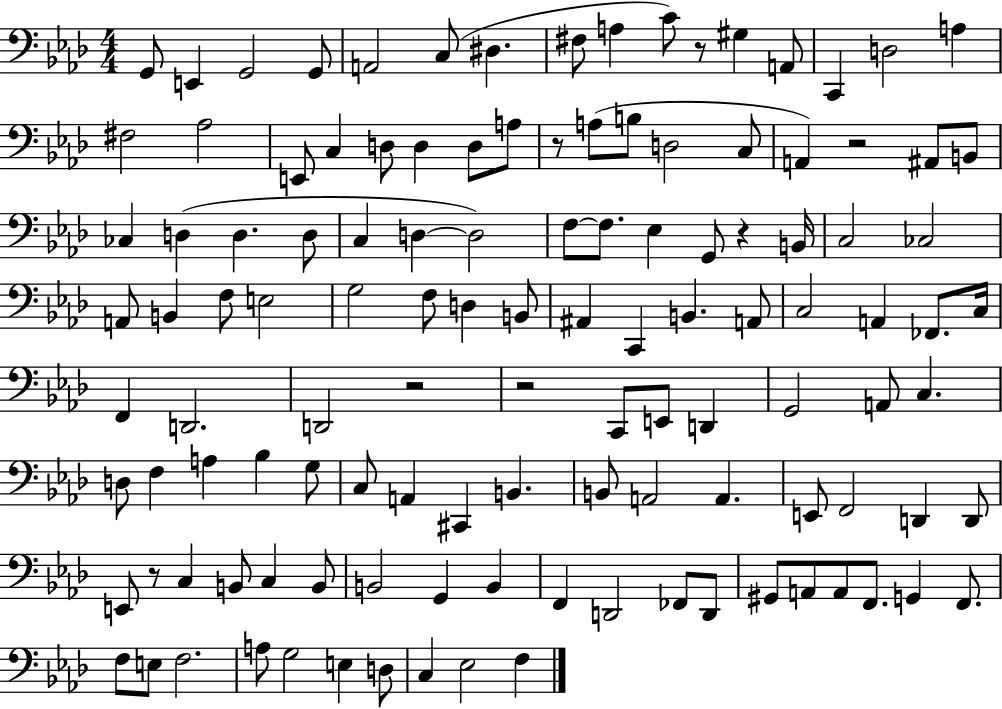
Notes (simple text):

G2/e E2/q G2/h G2/e A2/h C3/e D#3/q. F#3/e A3/q C4/e R/e G#3/q A2/e C2/q D3/h A3/q F#3/h Ab3/h E2/e C3/q D3/e D3/q D3/e A3/e R/e A3/e B3/e D3/h C3/e A2/q R/h A#2/e B2/e Cb3/q D3/q D3/q. D3/e C3/q D3/q D3/h F3/e F3/e. Eb3/q G2/e R/q B2/s C3/h Cb3/h A2/e B2/q F3/e E3/h G3/h F3/e D3/q B2/e A#2/q C2/q B2/q. A2/e C3/h A2/q Fb2/e. C3/s F2/q D2/h. D2/h R/h R/h C2/e E2/e D2/q G2/h A2/e C3/q. D3/e F3/q A3/q Bb3/q G3/e C3/e A2/q C#2/q B2/q. B2/e A2/h A2/q. E2/e F2/h D2/q D2/e E2/e R/e C3/q B2/e C3/q B2/e B2/h G2/q B2/q F2/q D2/h Fb2/e D2/e G#2/e A2/e A2/e F2/e. G2/q F2/e. F3/e E3/e F3/h. A3/e G3/h E3/q D3/e C3/q Eb3/h F3/q